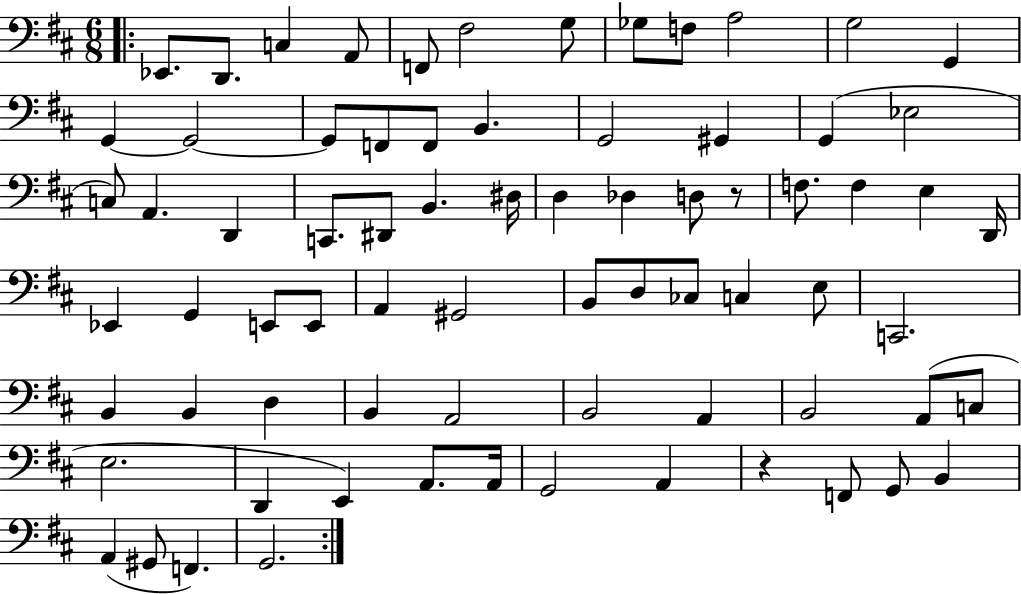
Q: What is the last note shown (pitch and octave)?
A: G2